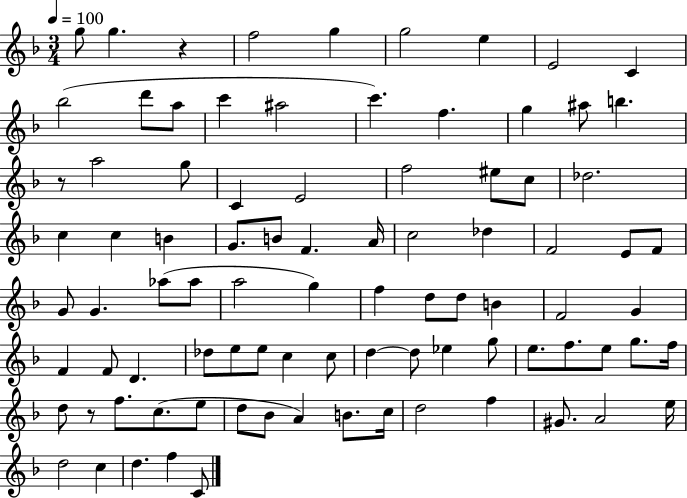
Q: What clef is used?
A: treble